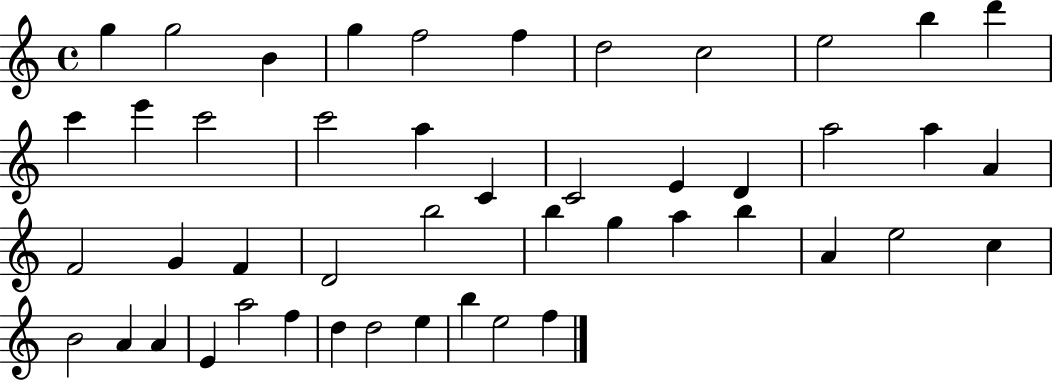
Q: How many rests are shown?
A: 0